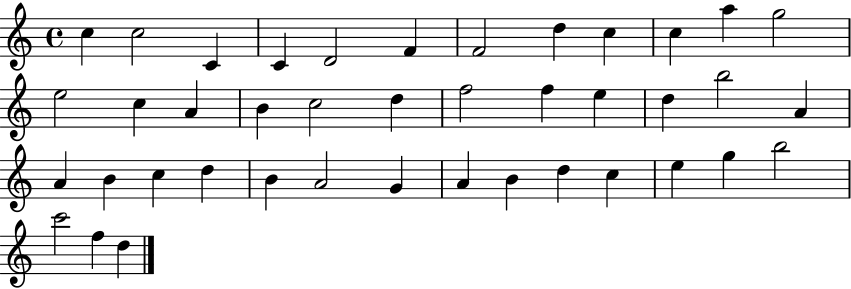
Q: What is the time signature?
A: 4/4